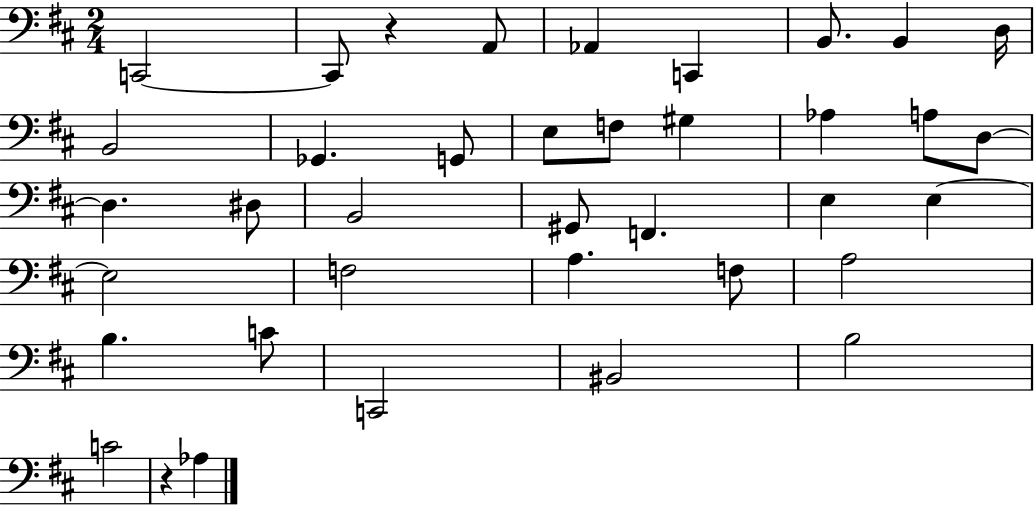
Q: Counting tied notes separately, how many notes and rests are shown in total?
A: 38